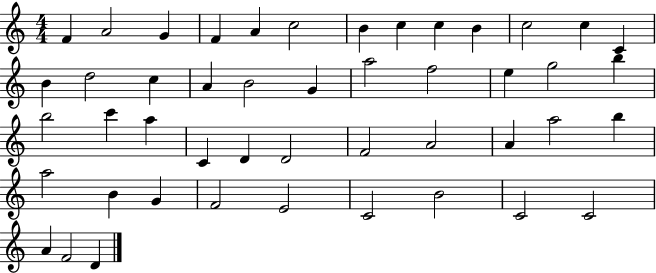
{
  \clef treble
  \numericTimeSignature
  \time 4/4
  \key c \major
  f'4 a'2 g'4 | f'4 a'4 c''2 | b'4 c''4 c''4 b'4 | c''2 c''4 c'4 | \break b'4 d''2 c''4 | a'4 b'2 g'4 | a''2 f''2 | e''4 g''2 b''4 | \break b''2 c'''4 a''4 | c'4 d'4 d'2 | f'2 a'2 | a'4 a''2 b''4 | \break a''2 b'4 g'4 | f'2 e'2 | c'2 b'2 | c'2 c'2 | \break a'4 f'2 d'4 | \bar "|."
}